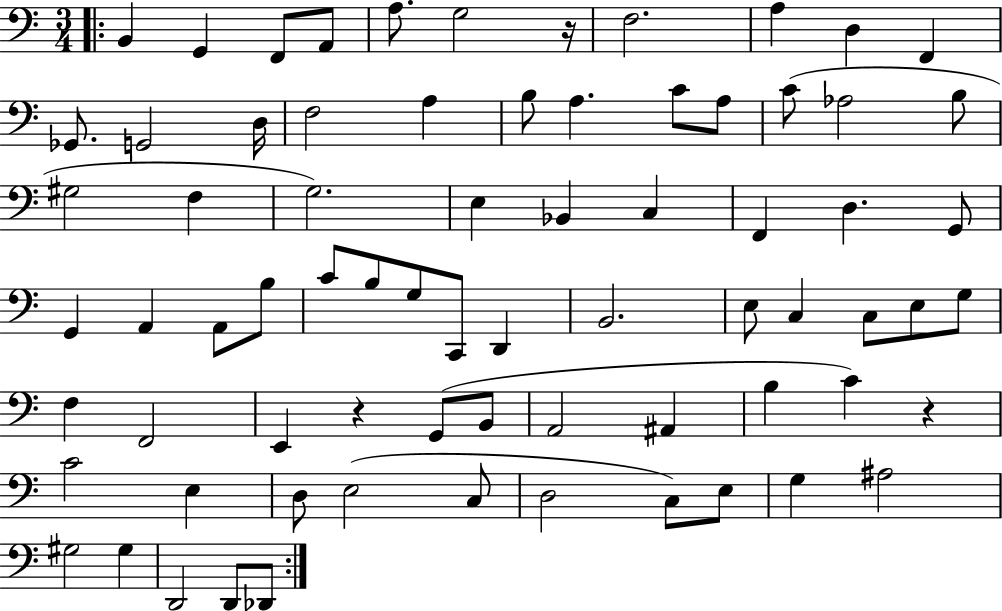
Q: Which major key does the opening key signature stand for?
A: C major